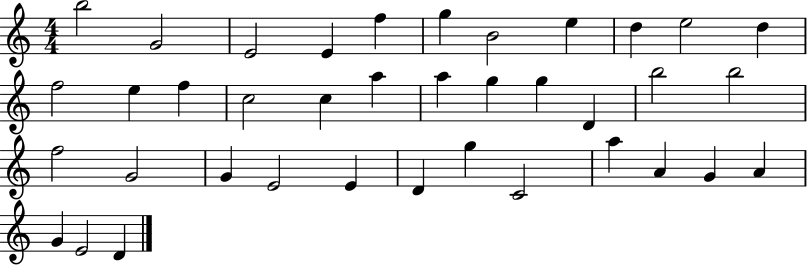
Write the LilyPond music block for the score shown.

{
  \clef treble
  \numericTimeSignature
  \time 4/4
  \key c \major
  b''2 g'2 | e'2 e'4 f''4 | g''4 b'2 e''4 | d''4 e''2 d''4 | \break f''2 e''4 f''4 | c''2 c''4 a''4 | a''4 g''4 g''4 d'4 | b''2 b''2 | \break f''2 g'2 | g'4 e'2 e'4 | d'4 g''4 c'2 | a''4 a'4 g'4 a'4 | \break g'4 e'2 d'4 | \bar "|."
}